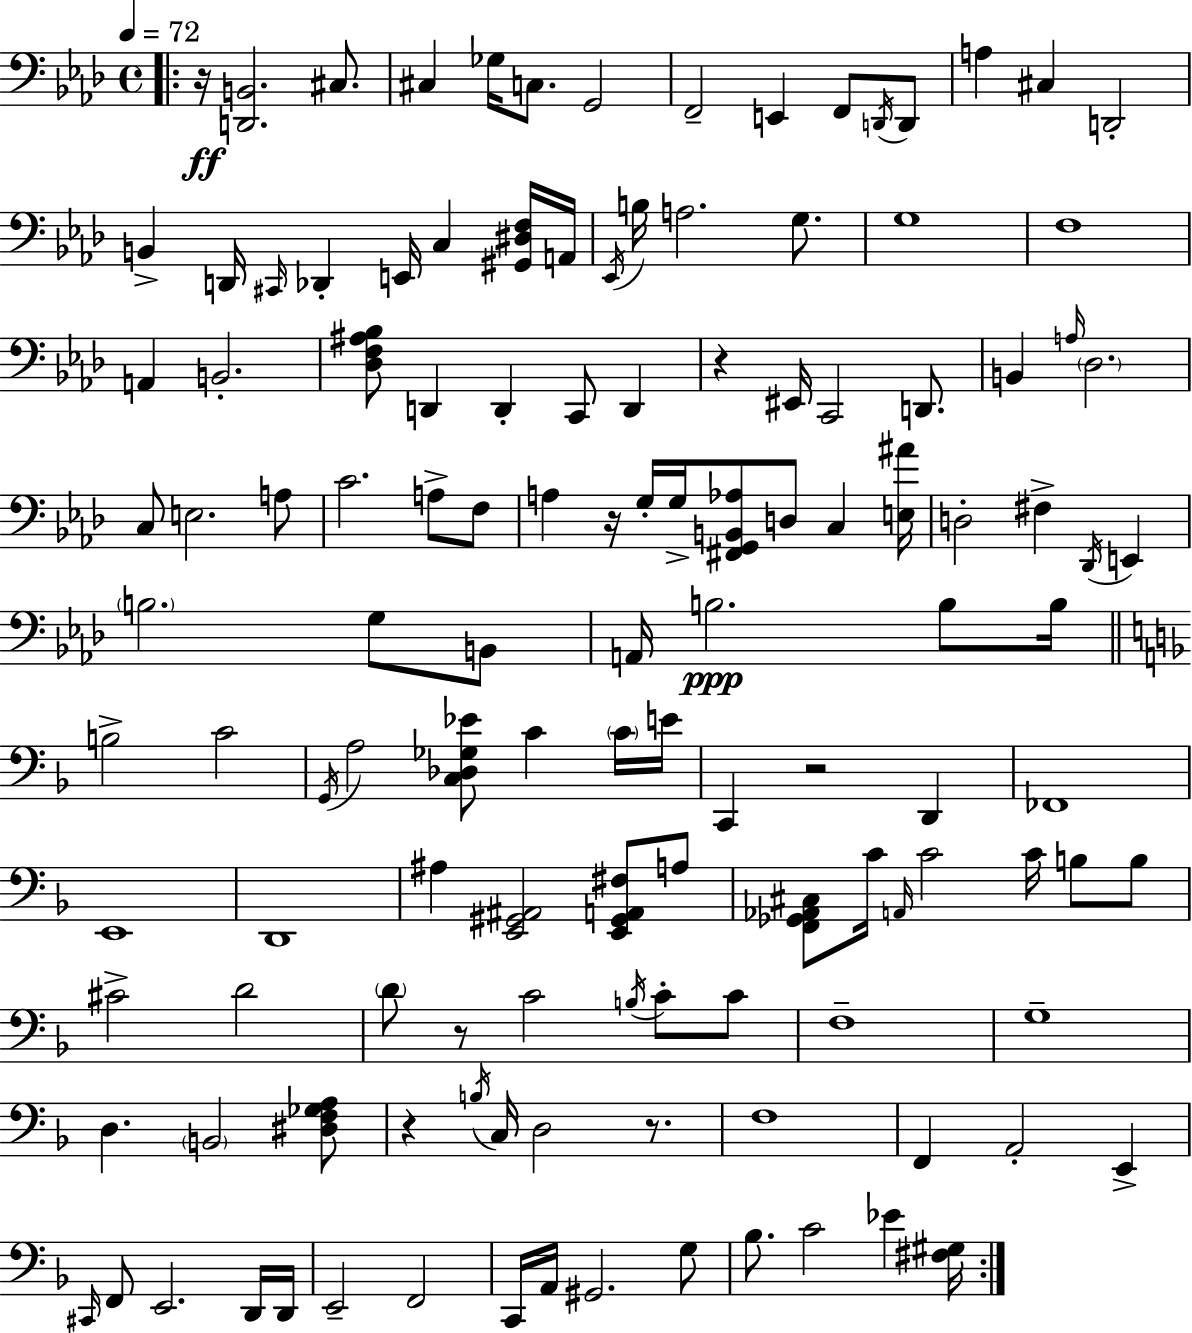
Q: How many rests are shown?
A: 7